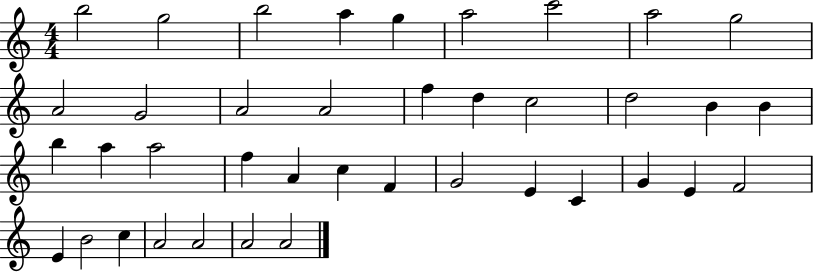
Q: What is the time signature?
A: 4/4